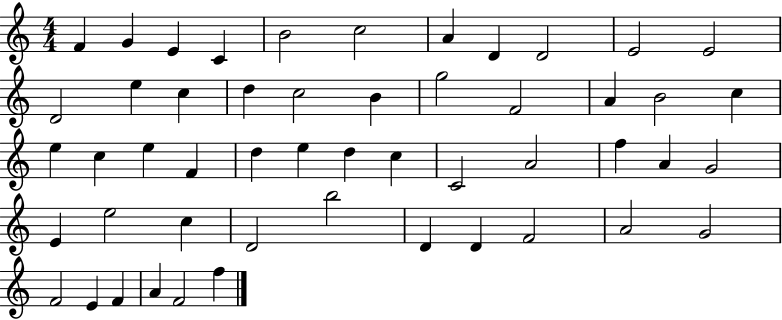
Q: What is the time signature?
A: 4/4